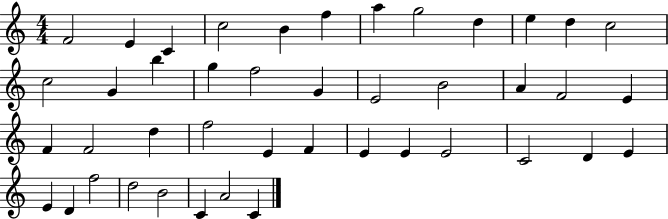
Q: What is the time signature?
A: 4/4